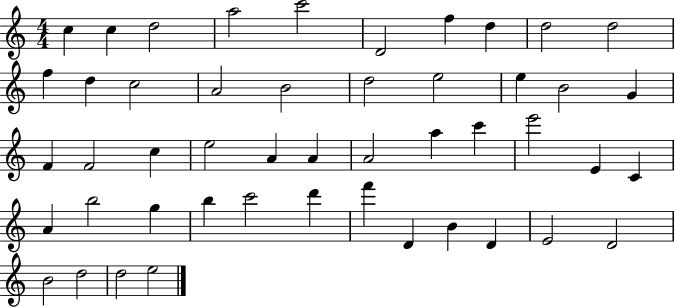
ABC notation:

X:1
T:
M:4/4
L:1/8
K:C
c2 c2 d4 | a4 c'4 | D4 f2 d2 | d4 d4 |
f2 d2 c4 | A4 B4 | d4 e4 | e2 B4 G2 |
F2 F4 c2 | e4 A2 A2 | A4 a2 c'2 | e'4 E2 C2 |
A2 b4 g2 | b2 c'4 d'2 | f'2 D2 B2 D2 | E4 D4 |
B4 d4 | d4 e4 |]